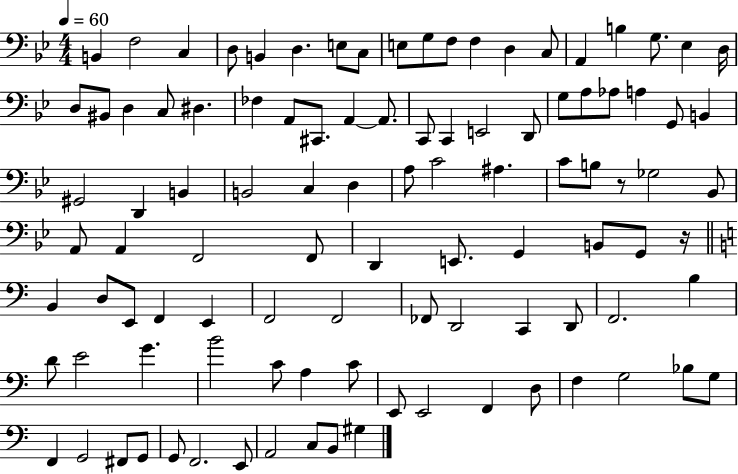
B2/q F3/h C3/q D3/e B2/q D3/q. E3/e C3/e E3/e G3/e F3/e F3/q D3/q C3/e A2/q B3/q G3/e. Eb3/q D3/s D3/e B#2/e D3/q C3/e D#3/q. Fb3/q A2/e C#2/e. A2/q A2/e. C2/e C2/q E2/h D2/e G3/e A3/e Ab3/e A3/q G2/e B2/q G#2/h D2/q B2/q B2/h C3/q D3/q A3/e C4/h A#3/q. C4/e B3/e R/e Gb3/h Bb2/e A2/e A2/q F2/h F2/e D2/q E2/e. G2/q B2/e G2/e R/s B2/q D3/e E2/e F2/q E2/q F2/h F2/h Fb2/e D2/h C2/q D2/e F2/h. B3/q D4/e E4/h G4/q. B4/h C4/e A3/q C4/e E2/e E2/h F2/q D3/e F3/q G3/h Bb3/e G3/e F2/q G2/h F#2/e G2/e G2/e F2/h. E2/e A2/h C3/e B2/e G#3/q